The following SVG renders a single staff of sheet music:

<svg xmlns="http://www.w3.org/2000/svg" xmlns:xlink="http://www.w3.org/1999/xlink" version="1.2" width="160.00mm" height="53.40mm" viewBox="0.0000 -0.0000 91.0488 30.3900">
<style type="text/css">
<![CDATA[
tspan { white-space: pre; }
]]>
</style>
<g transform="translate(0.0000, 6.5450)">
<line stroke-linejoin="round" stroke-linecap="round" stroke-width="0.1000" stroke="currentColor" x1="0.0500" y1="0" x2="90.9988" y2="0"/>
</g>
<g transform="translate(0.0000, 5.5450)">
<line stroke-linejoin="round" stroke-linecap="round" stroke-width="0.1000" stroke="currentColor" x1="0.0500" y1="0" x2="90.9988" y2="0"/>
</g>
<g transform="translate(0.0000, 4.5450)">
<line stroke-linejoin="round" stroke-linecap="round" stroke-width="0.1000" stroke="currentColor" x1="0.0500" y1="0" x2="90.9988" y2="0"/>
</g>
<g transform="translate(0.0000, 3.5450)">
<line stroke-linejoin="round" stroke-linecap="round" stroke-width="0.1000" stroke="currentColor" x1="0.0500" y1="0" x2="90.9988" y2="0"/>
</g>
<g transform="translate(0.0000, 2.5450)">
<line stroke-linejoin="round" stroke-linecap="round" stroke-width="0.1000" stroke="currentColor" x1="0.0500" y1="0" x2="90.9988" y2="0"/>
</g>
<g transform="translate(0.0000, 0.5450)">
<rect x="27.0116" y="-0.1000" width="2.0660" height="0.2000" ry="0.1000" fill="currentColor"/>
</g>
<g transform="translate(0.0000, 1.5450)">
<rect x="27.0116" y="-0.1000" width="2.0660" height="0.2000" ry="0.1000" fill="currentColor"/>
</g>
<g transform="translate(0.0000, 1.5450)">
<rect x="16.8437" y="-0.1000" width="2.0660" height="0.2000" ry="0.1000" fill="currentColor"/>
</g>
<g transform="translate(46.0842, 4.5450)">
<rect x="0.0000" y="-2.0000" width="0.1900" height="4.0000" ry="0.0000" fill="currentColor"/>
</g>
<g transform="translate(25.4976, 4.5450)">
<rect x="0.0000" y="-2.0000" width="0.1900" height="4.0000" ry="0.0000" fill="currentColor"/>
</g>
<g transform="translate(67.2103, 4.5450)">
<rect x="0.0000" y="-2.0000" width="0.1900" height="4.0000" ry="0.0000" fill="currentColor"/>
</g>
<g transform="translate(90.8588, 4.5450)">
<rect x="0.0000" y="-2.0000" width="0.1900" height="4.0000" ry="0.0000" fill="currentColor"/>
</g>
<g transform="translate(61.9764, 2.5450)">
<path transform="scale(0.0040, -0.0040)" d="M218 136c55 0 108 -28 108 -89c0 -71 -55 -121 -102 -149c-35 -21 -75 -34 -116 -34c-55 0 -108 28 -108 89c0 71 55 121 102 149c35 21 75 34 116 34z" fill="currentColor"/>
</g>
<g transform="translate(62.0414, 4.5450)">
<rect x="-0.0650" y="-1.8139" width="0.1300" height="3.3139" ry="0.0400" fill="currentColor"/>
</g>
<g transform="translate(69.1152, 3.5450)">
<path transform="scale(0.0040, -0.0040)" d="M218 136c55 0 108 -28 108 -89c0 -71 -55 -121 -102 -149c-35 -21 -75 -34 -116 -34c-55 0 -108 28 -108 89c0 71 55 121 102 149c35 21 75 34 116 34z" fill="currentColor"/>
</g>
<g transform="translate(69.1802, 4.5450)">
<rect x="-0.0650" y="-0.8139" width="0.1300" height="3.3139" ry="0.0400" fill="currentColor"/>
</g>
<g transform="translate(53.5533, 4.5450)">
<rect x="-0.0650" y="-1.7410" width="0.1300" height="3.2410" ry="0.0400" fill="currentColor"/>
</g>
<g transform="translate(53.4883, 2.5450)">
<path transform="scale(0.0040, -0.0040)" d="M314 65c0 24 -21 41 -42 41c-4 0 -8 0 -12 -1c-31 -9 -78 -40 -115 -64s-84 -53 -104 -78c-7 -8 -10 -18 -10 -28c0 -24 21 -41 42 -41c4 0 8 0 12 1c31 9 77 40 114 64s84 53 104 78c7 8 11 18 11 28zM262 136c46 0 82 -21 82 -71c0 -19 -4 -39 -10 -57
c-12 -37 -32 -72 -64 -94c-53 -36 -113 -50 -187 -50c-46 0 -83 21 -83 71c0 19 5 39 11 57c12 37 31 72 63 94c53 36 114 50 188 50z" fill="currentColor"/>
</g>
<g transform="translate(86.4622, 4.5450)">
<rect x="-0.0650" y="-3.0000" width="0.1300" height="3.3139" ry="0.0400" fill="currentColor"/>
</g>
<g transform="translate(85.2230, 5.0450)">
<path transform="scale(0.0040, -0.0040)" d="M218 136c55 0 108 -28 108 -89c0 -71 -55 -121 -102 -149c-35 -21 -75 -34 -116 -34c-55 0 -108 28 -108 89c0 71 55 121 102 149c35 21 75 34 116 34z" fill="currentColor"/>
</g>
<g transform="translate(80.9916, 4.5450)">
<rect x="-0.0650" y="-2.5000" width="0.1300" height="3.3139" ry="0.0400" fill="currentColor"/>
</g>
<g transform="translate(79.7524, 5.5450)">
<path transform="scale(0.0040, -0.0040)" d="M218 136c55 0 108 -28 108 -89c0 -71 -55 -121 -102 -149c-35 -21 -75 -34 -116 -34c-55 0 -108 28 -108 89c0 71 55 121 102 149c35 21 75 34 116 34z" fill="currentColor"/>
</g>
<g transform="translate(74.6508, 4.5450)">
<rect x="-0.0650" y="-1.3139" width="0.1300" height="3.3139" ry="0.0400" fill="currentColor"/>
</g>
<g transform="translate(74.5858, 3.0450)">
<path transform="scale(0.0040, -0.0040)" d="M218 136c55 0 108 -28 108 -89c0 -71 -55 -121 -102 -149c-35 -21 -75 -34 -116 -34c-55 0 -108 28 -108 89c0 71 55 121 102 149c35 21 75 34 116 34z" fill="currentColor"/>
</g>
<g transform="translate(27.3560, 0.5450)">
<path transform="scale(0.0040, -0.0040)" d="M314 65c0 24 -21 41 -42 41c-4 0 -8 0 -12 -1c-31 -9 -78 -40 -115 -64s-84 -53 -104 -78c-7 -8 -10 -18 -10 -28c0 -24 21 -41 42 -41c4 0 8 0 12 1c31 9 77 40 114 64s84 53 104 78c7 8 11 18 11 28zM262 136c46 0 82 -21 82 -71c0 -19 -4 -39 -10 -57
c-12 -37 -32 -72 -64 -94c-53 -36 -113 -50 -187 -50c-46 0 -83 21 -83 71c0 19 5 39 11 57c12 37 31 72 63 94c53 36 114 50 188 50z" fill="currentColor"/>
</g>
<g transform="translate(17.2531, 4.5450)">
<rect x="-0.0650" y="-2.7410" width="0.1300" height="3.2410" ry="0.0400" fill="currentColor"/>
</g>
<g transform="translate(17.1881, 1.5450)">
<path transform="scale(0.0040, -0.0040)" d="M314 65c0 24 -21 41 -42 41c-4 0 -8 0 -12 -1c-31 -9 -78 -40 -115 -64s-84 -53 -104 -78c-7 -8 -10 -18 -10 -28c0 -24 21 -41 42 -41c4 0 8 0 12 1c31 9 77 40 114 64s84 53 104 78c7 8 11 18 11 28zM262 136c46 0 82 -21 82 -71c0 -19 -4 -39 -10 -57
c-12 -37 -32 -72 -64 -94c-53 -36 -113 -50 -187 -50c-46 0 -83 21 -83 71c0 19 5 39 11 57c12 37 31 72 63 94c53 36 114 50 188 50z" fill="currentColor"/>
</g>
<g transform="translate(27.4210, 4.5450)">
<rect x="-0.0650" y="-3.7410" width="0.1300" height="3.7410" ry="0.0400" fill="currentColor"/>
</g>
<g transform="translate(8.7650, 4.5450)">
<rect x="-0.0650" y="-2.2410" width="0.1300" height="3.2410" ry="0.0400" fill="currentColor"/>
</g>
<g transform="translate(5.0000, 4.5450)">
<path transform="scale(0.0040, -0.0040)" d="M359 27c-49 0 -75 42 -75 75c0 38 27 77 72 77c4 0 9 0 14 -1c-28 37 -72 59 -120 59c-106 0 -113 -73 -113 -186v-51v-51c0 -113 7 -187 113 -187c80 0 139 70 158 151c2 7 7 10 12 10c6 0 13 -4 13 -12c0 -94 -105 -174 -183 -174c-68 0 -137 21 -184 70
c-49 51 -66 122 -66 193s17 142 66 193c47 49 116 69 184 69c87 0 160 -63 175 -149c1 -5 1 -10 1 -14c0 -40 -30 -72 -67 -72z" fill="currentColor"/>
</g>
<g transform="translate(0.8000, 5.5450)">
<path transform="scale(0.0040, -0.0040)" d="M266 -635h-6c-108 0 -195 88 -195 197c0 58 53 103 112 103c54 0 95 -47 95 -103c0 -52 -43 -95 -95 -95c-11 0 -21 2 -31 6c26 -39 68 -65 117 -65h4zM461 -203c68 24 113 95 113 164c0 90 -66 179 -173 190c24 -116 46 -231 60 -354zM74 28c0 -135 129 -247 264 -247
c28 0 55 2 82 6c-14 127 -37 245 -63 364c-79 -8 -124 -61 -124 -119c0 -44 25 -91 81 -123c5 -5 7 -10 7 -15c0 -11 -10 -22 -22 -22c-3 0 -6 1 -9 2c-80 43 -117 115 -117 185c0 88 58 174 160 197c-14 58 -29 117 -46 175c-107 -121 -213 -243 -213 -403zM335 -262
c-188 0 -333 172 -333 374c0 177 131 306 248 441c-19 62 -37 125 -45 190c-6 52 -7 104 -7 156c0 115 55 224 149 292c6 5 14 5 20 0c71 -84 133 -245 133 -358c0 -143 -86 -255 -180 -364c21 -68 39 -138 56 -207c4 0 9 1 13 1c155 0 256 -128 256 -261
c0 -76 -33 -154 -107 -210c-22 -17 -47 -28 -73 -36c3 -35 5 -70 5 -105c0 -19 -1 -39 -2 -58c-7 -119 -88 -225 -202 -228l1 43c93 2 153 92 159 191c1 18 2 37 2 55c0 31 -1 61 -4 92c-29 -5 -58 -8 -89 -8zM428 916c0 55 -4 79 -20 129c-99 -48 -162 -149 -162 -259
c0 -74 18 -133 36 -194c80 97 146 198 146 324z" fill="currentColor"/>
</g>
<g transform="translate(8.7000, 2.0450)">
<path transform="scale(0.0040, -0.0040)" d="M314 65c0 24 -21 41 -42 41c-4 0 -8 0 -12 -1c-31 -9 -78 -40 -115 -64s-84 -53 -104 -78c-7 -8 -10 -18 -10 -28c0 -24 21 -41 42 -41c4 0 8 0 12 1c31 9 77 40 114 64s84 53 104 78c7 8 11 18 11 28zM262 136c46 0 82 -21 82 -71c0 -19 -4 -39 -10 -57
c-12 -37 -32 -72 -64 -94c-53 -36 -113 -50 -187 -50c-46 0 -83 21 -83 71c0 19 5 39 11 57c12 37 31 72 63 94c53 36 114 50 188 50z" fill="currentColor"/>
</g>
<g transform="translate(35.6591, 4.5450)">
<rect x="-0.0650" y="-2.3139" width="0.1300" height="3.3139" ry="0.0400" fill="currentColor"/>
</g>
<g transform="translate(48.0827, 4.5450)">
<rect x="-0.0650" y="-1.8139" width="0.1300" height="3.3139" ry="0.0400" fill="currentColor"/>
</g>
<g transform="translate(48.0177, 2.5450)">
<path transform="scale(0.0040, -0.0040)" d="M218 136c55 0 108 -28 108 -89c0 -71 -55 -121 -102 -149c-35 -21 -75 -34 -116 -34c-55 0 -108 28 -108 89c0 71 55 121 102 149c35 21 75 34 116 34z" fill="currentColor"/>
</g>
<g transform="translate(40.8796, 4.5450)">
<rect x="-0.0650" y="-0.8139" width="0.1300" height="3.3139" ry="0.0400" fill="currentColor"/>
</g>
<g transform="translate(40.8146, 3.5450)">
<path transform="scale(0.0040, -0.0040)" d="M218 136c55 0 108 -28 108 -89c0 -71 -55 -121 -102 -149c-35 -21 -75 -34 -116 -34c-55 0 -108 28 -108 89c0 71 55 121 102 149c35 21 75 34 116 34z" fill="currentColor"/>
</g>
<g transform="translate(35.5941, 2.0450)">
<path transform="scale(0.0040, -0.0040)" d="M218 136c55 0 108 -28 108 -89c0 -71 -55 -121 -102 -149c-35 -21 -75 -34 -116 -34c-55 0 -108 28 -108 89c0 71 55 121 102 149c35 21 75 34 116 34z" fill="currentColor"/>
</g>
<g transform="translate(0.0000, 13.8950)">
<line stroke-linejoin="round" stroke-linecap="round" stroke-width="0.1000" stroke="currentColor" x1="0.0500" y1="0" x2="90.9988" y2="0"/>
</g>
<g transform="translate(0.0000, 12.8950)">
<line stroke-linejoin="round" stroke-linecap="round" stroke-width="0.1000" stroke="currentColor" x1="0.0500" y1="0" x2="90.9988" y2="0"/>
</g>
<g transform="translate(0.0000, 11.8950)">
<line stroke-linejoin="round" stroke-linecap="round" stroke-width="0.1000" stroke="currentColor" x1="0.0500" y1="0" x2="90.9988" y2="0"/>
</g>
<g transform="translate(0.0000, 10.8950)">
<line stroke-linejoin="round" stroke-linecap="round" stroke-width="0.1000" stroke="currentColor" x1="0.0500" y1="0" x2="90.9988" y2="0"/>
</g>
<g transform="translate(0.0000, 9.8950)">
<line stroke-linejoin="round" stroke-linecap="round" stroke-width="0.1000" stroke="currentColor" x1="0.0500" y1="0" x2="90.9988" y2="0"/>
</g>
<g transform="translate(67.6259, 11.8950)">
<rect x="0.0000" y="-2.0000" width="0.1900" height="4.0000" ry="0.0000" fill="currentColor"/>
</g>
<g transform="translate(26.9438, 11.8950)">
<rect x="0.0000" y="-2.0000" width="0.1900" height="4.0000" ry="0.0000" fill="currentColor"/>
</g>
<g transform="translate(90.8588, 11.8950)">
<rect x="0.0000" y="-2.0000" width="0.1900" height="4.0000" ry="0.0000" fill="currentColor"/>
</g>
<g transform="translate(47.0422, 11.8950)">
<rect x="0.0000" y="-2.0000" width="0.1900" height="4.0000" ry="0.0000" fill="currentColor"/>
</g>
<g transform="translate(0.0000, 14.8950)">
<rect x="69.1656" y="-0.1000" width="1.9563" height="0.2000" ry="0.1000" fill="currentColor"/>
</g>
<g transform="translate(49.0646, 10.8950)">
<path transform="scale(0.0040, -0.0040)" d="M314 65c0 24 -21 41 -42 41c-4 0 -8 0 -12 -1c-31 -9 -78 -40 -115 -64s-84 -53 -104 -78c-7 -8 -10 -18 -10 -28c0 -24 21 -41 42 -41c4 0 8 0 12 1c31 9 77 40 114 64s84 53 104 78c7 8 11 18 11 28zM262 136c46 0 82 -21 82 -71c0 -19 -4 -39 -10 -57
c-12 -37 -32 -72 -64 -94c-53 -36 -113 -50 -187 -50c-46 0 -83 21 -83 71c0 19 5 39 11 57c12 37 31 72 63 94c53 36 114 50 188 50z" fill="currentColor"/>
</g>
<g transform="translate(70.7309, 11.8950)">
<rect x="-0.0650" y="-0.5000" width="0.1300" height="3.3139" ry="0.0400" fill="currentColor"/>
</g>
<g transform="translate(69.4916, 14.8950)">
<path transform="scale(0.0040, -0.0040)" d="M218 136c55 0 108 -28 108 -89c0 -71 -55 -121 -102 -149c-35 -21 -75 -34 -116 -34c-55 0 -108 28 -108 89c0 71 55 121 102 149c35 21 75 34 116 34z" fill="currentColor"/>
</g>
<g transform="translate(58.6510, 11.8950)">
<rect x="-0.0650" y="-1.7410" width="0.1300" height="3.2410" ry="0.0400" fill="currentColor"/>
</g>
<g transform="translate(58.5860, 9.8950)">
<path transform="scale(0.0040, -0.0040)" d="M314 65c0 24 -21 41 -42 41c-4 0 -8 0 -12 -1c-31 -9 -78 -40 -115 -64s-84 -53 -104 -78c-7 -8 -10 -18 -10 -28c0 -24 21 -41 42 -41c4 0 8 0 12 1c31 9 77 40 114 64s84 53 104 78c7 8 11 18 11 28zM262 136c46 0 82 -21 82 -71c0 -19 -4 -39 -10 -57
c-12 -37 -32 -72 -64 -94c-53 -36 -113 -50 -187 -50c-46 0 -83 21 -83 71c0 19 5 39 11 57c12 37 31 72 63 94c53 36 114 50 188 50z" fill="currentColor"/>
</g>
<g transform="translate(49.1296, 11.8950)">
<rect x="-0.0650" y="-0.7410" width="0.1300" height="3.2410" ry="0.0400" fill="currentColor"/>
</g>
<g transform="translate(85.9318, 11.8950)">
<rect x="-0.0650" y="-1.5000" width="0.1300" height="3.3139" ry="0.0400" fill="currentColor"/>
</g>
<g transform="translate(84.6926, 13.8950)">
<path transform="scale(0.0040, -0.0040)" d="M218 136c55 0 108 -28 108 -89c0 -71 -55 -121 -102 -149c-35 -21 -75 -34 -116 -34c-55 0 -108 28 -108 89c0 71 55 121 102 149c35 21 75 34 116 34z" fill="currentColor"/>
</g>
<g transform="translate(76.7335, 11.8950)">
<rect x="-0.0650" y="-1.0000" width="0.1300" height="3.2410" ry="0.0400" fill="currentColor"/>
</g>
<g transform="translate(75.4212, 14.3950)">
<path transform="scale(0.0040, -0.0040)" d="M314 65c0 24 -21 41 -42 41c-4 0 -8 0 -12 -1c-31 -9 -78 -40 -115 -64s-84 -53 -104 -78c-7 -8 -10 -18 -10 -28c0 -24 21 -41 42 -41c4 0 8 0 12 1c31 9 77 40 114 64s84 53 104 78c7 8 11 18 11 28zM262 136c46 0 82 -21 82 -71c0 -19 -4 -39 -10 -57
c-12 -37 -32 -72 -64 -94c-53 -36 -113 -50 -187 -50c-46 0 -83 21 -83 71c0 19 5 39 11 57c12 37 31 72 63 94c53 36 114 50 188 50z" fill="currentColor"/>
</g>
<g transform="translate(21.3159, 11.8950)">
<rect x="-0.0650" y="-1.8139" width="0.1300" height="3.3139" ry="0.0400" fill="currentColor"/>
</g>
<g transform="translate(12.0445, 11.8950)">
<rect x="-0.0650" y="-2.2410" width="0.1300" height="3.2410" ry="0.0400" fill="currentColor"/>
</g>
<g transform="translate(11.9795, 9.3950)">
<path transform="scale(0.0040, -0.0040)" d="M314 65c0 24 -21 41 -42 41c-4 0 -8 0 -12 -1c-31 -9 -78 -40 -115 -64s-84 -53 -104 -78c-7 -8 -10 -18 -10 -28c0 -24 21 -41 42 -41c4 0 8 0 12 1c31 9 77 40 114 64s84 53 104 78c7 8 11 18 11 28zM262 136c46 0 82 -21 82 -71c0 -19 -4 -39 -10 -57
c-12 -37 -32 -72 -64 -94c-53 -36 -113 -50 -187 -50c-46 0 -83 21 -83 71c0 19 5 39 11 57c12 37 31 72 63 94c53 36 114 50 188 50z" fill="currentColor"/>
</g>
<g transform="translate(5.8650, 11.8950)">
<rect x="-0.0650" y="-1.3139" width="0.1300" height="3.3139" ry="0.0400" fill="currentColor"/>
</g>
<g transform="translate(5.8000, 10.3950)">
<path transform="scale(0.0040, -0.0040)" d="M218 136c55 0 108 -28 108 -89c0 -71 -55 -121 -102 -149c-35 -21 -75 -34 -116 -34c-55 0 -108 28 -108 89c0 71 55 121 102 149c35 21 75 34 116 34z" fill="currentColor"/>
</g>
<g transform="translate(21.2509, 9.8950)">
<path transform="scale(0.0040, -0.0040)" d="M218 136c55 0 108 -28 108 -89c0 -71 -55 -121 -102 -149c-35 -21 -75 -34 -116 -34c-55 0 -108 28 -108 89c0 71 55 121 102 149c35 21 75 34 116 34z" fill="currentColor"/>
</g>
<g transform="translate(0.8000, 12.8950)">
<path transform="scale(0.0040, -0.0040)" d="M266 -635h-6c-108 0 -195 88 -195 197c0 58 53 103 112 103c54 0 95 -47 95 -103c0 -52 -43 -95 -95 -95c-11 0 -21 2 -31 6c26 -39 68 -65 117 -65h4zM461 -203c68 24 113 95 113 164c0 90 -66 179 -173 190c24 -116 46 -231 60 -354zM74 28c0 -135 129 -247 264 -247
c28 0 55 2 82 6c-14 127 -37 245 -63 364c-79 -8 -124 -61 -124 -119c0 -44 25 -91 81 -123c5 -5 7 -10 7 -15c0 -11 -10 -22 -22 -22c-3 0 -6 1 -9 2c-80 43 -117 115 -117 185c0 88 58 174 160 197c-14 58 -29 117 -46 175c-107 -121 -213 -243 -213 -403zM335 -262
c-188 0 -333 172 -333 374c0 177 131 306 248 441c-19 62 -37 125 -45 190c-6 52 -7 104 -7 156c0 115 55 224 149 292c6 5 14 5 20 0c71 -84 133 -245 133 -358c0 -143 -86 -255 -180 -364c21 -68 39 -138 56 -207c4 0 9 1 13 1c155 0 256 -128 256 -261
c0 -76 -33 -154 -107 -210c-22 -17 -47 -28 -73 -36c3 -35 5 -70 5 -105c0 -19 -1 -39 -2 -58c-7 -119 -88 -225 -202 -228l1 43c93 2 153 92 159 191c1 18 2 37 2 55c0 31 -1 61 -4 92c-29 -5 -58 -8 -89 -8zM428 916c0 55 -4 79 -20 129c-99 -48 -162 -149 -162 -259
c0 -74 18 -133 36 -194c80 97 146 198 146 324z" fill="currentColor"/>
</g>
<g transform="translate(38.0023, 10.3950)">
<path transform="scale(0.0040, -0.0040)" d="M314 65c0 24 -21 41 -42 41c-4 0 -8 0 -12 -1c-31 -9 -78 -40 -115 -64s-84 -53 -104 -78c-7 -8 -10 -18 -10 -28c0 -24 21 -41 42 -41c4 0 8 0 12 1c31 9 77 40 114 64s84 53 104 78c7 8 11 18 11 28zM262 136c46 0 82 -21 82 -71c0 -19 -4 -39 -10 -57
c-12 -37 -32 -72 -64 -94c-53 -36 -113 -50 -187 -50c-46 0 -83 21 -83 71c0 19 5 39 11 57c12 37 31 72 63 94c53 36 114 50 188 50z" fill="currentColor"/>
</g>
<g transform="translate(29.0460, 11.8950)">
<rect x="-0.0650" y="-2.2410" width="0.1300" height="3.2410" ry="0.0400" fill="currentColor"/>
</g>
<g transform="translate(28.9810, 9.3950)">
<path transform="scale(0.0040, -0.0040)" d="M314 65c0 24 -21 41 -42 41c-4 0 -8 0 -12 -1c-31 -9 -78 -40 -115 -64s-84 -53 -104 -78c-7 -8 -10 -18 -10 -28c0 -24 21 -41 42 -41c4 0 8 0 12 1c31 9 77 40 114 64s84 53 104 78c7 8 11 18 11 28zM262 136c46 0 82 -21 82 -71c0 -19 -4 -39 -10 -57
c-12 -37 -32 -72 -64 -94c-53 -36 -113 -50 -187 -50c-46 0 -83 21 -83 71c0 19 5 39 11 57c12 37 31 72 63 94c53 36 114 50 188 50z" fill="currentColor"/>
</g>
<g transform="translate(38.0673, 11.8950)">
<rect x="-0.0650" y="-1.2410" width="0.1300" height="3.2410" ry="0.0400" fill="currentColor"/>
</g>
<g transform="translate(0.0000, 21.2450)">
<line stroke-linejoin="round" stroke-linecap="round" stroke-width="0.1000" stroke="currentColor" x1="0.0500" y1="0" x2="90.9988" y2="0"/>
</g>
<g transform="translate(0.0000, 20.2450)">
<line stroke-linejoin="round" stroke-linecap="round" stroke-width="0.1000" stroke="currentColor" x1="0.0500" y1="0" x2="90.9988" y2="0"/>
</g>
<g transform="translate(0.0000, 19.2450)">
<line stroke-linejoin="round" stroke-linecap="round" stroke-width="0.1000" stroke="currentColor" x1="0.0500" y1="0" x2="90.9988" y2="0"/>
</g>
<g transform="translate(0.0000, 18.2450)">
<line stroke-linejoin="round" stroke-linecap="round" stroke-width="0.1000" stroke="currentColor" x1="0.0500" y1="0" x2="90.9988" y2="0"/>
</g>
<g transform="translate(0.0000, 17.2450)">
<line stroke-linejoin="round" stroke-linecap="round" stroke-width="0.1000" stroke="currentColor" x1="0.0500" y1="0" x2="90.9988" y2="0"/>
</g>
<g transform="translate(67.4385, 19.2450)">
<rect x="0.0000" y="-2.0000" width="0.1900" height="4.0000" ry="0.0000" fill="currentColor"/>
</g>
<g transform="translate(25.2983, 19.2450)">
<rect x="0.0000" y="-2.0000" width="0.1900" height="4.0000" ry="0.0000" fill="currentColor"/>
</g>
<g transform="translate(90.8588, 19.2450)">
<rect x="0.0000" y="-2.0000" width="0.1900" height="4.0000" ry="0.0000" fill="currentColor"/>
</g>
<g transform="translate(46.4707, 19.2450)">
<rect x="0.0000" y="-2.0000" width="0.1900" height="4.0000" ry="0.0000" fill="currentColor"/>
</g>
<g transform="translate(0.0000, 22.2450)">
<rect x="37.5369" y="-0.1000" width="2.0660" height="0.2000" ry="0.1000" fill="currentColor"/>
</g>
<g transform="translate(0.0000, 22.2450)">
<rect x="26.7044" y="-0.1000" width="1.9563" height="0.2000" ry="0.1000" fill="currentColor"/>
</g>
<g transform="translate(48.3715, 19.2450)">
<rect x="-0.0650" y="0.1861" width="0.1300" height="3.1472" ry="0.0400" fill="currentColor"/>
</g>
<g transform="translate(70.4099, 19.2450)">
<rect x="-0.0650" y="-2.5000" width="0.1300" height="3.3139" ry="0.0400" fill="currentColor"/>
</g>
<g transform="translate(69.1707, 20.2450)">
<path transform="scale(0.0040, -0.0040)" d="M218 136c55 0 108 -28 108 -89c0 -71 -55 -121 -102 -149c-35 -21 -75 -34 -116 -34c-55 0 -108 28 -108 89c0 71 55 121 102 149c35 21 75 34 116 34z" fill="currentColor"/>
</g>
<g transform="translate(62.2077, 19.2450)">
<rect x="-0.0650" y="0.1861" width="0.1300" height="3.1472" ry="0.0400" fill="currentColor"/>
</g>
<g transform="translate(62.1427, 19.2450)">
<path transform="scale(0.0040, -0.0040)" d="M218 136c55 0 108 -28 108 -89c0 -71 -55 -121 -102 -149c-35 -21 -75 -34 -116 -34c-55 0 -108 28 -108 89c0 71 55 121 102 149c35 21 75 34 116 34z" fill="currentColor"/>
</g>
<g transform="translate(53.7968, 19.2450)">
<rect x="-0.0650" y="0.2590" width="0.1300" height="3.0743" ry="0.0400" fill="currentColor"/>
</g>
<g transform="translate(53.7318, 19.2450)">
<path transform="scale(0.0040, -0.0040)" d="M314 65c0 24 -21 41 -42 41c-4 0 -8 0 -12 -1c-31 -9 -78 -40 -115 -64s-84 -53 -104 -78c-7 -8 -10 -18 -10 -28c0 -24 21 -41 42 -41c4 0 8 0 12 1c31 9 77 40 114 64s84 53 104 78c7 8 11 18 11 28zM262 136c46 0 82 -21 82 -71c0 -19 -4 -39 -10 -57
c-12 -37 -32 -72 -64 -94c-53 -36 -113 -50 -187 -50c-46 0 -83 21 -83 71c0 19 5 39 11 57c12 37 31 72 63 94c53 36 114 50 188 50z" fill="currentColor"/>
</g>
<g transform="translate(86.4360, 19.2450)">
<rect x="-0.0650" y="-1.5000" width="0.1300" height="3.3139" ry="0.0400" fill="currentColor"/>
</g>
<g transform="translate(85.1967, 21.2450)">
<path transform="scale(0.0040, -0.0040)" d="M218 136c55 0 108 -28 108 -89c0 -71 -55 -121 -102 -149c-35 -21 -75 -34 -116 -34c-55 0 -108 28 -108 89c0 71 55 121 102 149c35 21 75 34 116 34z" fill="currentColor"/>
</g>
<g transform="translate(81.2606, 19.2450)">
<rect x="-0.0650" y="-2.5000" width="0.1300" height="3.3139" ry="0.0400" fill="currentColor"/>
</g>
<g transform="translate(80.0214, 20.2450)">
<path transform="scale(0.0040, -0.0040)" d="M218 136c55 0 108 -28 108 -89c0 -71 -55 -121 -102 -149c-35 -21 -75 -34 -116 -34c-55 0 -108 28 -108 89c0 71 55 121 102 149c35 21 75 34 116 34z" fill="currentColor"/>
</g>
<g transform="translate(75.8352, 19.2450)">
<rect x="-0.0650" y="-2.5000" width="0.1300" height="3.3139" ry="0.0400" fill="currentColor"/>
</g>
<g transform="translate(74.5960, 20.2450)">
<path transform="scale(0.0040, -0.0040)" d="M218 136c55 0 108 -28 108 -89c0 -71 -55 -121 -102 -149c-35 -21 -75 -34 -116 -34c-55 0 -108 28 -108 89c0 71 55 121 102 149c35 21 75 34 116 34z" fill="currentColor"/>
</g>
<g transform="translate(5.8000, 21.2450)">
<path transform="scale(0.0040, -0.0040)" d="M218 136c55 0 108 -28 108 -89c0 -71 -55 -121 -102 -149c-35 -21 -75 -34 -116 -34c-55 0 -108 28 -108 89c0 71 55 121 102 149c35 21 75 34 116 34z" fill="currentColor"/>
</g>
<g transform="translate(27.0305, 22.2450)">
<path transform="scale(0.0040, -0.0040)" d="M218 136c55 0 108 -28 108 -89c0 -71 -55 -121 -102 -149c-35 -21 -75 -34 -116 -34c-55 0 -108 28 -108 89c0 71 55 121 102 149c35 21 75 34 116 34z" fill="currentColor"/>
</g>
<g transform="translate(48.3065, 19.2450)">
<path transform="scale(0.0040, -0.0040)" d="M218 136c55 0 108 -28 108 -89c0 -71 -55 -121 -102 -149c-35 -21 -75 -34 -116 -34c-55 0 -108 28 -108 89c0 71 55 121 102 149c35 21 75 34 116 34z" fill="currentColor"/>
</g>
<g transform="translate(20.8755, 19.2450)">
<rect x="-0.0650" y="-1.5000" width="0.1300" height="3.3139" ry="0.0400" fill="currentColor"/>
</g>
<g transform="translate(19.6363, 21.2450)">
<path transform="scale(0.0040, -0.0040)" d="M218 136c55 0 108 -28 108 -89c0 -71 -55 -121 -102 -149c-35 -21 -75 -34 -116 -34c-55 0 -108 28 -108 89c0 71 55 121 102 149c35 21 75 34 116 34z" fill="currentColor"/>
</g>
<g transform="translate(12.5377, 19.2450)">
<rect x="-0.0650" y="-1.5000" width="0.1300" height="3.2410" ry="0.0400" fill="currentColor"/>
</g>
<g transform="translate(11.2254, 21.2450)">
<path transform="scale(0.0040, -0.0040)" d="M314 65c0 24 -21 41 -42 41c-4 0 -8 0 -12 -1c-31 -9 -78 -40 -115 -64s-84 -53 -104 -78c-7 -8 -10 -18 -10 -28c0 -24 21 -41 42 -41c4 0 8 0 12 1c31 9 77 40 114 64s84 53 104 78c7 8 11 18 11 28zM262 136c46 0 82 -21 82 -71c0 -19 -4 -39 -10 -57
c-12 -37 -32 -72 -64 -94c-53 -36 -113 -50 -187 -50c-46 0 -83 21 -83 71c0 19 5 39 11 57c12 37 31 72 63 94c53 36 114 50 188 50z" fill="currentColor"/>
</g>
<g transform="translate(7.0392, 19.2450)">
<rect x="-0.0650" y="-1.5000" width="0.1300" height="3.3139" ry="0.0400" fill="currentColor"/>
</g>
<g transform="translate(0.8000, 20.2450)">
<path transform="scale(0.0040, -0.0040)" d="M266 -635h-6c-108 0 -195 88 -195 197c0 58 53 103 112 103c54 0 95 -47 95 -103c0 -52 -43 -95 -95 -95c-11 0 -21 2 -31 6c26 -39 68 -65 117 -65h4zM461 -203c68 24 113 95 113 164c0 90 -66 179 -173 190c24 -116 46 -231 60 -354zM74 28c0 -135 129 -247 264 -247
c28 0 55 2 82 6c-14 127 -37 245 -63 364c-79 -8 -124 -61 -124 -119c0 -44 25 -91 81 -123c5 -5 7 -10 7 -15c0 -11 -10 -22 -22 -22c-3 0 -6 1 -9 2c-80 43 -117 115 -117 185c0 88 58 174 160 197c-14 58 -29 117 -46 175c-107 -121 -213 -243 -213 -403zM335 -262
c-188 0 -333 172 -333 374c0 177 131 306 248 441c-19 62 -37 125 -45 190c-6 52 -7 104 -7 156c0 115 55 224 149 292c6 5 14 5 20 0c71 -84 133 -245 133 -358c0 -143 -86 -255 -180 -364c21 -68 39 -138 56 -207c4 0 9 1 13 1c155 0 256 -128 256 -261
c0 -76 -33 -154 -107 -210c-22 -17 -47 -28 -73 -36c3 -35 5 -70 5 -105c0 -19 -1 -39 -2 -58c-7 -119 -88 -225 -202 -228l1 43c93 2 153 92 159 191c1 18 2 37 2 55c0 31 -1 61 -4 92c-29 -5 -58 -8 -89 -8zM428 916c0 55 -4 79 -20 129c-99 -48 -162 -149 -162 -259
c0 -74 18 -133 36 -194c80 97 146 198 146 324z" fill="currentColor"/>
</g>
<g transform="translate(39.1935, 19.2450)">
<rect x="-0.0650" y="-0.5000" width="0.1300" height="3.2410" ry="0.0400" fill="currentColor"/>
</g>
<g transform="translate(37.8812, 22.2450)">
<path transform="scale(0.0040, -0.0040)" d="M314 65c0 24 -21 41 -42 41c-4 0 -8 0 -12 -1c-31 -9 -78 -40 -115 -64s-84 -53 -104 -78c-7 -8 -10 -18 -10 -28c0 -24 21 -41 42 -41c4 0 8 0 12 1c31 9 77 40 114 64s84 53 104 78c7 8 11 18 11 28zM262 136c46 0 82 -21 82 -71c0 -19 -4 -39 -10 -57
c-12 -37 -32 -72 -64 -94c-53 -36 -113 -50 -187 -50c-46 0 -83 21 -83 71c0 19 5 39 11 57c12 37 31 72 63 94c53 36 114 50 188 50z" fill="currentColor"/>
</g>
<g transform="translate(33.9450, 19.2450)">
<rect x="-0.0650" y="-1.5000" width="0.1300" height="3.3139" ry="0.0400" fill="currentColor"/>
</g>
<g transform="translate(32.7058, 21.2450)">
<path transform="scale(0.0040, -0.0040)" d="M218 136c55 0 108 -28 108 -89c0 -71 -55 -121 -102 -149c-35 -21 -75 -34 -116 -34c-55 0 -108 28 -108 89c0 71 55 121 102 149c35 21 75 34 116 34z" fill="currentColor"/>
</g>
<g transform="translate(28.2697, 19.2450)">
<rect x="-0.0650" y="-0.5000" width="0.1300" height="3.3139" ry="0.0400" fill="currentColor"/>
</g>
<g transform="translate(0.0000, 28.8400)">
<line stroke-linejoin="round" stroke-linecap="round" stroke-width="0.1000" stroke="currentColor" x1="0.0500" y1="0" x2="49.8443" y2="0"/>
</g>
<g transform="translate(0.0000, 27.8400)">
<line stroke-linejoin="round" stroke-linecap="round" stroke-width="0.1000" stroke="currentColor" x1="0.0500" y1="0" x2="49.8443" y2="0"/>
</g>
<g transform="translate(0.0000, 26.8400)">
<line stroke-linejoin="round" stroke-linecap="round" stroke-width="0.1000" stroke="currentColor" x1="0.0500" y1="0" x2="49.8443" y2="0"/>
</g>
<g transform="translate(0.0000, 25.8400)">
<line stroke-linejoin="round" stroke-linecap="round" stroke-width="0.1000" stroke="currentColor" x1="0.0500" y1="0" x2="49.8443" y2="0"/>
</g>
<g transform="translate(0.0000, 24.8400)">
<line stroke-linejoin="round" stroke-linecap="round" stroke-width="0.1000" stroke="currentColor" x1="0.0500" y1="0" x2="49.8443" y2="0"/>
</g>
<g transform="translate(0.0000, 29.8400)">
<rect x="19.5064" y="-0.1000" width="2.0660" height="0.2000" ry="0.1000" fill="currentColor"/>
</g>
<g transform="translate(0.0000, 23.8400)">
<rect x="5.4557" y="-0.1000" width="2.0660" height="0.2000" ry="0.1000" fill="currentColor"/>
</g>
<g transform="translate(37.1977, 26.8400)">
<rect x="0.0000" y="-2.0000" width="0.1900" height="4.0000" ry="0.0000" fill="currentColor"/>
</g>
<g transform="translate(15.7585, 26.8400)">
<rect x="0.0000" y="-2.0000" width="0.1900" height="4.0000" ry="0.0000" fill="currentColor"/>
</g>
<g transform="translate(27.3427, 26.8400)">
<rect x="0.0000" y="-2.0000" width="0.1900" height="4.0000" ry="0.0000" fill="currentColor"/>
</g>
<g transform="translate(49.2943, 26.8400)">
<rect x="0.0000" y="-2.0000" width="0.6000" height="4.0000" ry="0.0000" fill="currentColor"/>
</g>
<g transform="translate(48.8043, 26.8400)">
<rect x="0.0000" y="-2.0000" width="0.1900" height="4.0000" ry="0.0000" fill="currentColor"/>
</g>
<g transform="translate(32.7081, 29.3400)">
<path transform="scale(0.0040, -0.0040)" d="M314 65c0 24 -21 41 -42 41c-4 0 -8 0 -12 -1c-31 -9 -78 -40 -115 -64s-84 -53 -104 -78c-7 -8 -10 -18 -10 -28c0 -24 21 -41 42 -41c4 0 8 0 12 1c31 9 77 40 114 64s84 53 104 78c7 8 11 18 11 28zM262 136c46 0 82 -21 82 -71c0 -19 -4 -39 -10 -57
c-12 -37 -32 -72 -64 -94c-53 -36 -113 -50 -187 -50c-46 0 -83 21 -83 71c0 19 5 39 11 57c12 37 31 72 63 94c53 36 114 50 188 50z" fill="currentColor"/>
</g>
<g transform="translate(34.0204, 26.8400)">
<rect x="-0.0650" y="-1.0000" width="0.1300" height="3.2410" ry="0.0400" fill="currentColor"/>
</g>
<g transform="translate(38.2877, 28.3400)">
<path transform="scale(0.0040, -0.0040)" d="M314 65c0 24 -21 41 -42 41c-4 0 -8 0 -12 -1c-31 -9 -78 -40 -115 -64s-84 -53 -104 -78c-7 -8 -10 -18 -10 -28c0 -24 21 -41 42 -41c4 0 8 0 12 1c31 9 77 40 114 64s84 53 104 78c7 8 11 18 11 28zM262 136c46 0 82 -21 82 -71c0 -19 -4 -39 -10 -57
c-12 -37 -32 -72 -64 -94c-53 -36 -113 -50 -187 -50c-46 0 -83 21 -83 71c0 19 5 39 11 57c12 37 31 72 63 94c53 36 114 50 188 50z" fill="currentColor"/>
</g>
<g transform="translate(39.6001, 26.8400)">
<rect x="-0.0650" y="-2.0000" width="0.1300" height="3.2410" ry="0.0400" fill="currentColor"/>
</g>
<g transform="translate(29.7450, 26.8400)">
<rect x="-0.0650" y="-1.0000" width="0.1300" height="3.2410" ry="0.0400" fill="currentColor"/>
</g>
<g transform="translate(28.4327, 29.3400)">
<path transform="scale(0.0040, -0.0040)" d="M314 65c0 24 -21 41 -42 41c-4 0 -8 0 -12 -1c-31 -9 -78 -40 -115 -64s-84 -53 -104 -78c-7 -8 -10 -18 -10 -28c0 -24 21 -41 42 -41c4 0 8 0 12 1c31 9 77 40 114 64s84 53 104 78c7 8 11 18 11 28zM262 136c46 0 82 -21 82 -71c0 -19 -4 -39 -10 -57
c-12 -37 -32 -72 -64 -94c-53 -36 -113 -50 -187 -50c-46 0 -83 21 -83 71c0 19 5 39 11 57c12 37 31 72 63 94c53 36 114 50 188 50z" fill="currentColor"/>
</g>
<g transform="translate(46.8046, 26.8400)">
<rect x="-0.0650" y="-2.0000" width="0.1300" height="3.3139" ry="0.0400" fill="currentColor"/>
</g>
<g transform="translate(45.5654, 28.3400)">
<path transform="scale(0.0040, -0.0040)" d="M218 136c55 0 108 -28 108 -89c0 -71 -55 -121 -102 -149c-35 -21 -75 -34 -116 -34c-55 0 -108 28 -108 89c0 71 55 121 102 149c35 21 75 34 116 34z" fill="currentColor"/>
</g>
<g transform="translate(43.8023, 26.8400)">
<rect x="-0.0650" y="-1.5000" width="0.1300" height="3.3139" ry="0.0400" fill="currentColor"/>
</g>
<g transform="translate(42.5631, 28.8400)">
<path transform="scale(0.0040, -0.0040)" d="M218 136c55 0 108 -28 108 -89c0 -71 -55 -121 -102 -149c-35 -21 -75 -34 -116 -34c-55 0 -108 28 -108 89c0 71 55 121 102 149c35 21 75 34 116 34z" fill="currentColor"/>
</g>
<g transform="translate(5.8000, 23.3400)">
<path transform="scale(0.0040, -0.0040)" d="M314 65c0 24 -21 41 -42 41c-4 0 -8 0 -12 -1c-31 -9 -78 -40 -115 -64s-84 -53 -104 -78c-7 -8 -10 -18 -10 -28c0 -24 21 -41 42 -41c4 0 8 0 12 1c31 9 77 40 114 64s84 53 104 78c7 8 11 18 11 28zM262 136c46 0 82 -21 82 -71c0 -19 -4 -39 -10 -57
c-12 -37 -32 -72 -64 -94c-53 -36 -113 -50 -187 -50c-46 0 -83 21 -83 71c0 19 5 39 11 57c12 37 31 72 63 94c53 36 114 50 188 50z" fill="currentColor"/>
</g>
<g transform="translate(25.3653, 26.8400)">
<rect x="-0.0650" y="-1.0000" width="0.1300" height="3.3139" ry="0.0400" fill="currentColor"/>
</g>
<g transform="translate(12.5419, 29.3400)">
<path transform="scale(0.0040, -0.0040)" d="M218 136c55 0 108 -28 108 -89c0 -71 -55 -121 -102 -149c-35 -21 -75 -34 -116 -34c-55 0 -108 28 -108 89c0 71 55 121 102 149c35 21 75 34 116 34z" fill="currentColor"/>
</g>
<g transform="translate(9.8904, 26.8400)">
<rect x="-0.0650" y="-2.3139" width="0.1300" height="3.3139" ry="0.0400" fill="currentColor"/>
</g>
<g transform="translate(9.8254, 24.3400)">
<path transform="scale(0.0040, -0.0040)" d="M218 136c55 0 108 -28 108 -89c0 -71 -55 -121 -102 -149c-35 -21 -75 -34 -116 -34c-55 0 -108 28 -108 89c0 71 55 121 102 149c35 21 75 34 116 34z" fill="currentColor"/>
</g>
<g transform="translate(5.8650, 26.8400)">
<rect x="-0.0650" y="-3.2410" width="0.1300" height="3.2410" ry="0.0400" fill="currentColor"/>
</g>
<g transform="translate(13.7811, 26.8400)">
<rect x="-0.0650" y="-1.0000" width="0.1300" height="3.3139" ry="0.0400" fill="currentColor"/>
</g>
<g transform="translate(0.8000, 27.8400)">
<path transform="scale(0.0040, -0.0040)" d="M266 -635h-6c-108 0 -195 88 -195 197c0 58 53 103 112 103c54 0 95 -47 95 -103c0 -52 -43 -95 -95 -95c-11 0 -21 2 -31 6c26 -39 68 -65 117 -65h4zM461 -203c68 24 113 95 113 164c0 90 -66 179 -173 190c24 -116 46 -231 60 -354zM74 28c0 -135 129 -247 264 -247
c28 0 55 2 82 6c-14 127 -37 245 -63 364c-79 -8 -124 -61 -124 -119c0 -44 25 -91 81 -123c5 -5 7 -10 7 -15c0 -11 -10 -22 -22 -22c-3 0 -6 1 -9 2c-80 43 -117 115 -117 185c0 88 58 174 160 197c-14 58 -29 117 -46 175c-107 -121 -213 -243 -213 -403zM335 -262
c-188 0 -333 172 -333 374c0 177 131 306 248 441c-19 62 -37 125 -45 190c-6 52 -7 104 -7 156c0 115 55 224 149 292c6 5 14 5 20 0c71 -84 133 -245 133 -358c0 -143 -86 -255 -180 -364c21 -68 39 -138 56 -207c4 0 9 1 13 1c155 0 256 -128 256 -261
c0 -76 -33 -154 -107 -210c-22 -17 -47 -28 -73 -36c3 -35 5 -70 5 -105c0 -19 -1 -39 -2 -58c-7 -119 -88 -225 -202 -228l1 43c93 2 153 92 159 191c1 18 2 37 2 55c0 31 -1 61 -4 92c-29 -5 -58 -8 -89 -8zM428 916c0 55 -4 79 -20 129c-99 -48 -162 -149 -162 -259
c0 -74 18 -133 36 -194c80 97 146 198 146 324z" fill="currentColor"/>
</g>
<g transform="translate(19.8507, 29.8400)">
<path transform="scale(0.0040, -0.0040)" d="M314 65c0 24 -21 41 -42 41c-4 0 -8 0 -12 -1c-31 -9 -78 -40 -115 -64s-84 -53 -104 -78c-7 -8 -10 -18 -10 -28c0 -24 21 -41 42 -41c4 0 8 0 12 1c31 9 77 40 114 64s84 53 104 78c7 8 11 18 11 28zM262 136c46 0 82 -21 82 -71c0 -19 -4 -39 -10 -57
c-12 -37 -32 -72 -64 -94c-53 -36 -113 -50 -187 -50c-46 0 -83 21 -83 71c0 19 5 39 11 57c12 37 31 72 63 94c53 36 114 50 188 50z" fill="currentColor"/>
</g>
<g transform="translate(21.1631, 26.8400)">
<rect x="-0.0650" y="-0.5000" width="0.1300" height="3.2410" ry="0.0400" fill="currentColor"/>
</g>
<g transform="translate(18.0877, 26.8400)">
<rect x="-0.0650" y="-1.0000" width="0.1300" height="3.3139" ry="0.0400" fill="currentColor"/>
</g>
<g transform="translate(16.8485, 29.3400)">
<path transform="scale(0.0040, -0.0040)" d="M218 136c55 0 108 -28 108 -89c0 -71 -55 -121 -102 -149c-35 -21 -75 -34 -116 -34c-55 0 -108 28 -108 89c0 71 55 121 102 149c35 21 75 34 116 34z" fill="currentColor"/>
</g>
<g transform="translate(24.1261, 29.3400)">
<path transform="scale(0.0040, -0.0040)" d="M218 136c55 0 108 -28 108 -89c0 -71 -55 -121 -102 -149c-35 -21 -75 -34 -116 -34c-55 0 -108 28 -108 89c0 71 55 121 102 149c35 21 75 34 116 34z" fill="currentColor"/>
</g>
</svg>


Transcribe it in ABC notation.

X:1
T:
M:C
L:1/8
K:C
g4 a4 | c'4 g2 d2 | f2 f4 f2 | d2 e2 G2 A2 |
e2 g4 f2 | g4 e4 | d4 f4 | C2 D4 E2 |
E2 E4 E2 | C2 E2 C4 | B2 B4 B2 | G2 G2 G2 E2 |
b4 g2 D2 | D2 C4 D2 | D4 D4 | F4 E2 F2 |]